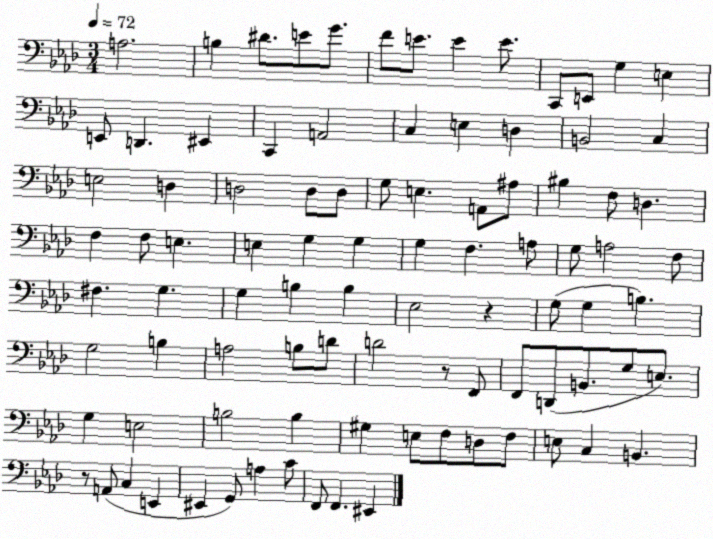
X:1
T:
M:3/4
L:1/8
Q:1/4=72
K:Ab clef=bass
=A,6 | =B,2 ^D3/2 =E G3/2 | F =E3/2 =E2 =E3/2 | C,, =E,, G,2 =E,2 |
=E,, =D,,3 ^E,,2 | C,,2 =A,,4 | C,2 =E,2 =D,2 | =B,,4 C,2 |
=E,4 =D,2 | =D,4 =D, =D, | G, =E,3 =A,, ^A, | ^B,2 F, =D,3 |
F,2 F, =E,3 | =E,2 G,2 G,2 | G,2 F,3 =A, | G, =A,4 F, |
^F,3 G,3 | G,2 =B,2 =B,2 | E,4 z2 | (G, G,2 =B,3) |
G,4 =B,2 | =A,4 =B, =D | =D4 z F,, | F,, (=D,, =B,,3/2 G, =E,3/2) |
G,2 =E,4 | =B,4 =B,2 | ^G,2 =E, F, =D, F, | =E, C,2 =B,,3 |
z (=A,, C,2 =E,,2 | ^E,,2 G,,) =A,2 C | F,, F,,3 ^E,,2 |]